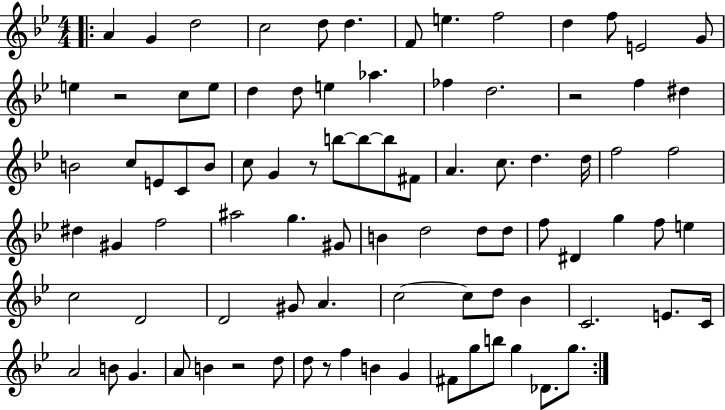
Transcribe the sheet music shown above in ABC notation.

X:1
T:
M:4/4
L:1/8
K:Bb
|: A2 G2 d4 | c4 d d3 | F =e3 f4 | d2 f =E4 G |
=e2 z4 c =e | d2 d =e2 _a3 | _f2 d6 | z4 f2 ^d2 |
=B4 c =E C =B | c G2 z =b- =b- =b ^F | A3 c3/2 d3 d/2 | f4 f4 |
^d2 ^G2 f4 | ^a4 g3 ^G | =B2 d4 d d | f ^D2 g2 f =e2 |
c4 D4 | D4 ^G A3 | c4- c d B2 | C6 =E3/2 C/2 |
A4 =B G3 | A =B2 z4 d | d z f2 =B2 G2 | ^F g =b g2 _D3/2 g3/2 :|